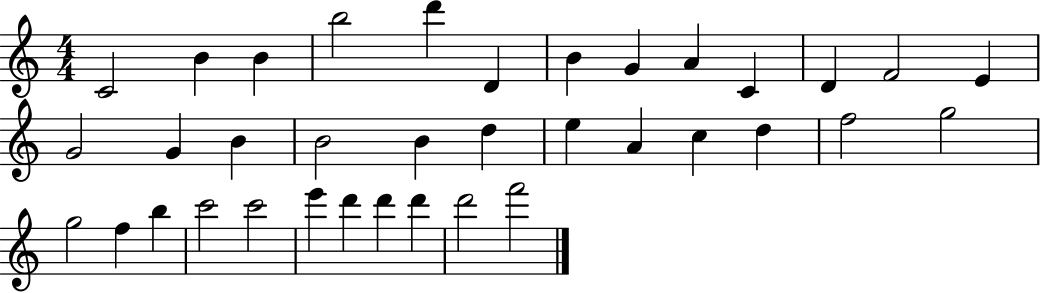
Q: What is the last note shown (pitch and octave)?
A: F6